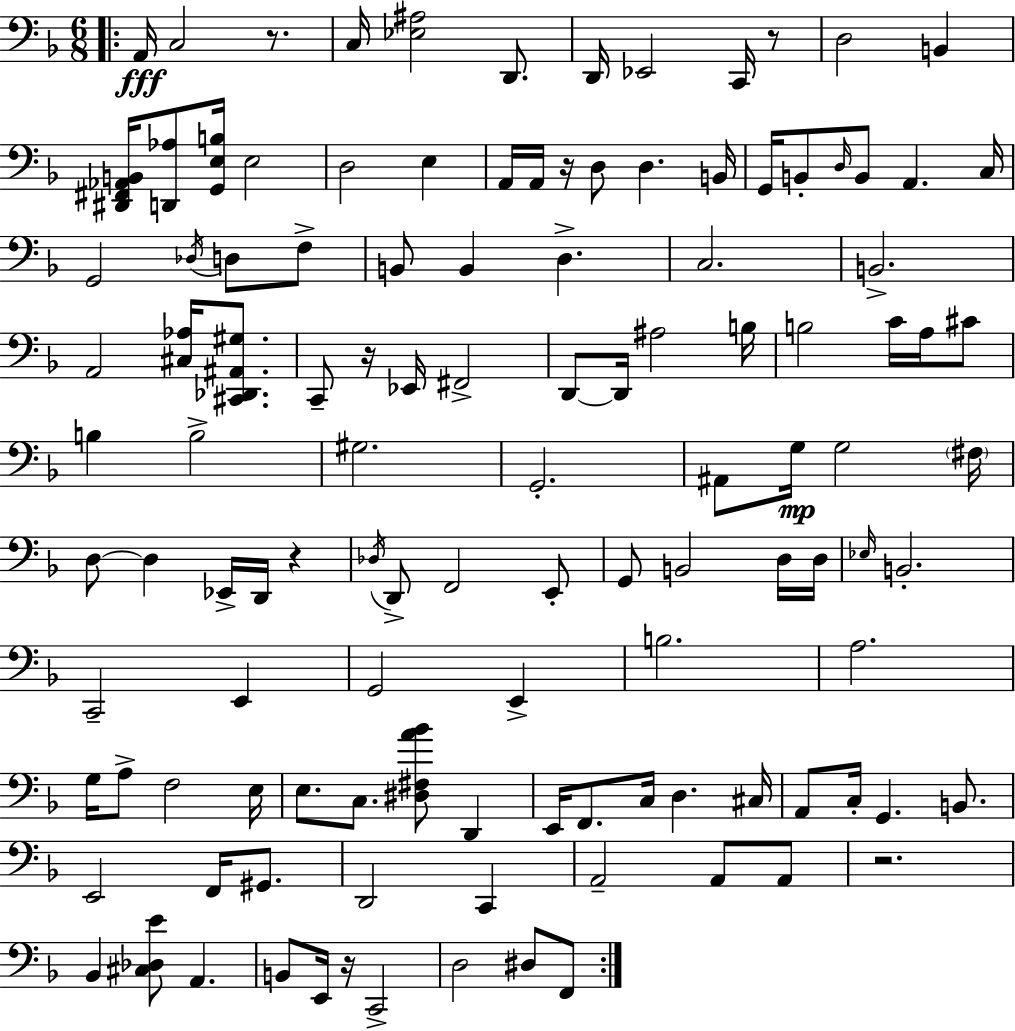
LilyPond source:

{
  \clef bass
  \numericTimeSignature
  \time 6/8
  \key d \minor
  \repeat volta 2 { \bar ".|:" a,16\fff c2 r8. | c16 <ees ais>2 d,8. | d,16 ees,2 c,16 r8 | d2 b,4 | \break <dis, fis, aes, b,>16 <d, aes>8 <g, e b>16 e2 | d2 e4 | a,16 a,16 r16 d8 d4. b,16 | g,16 b,8-. \grace { d16 } b,8 a,4. c16 | \break g,2 \acciaccatura { des16 } d8 f8-> | b,8 b,4 d4.-> | c2. | b,2.-> | \break a,2 <cis aes>16 <cis, des, ais, gis>8. | c,8-- r16 ees,16 fis,2-> | d,8~ d,16 ais2 b16 | b2 c'16 a16 cis'8 | \break b4 b2-> | gis2. | g,2.-. | ais,8 g16\mp g2 \parenthesize fis16 | \break d8~ d4 ees,16-> d,16 r4 | \acciaccatura { des16 } d,8-> f,2 e,8-. | g,8 b,2 d16 d16 | \grace { ees16 } b,2.-. | \break c,2-- e,4 | g,2 e,4-> | b2. | a2. | \break g16 a8-> f2 e16 | e8. c8. <dis fis a' bes'>8 d,4 | e,16 f,8. c16 d4. cis16 | a,8 c16-. g,4. b,8. | \break e,2 f,16 gis,8. | d,2 c,4 | a,2-- a,8 a,8 | r2. | \break bes,4 <cis des e'>8 a,4. | b,8 e,16 r16 c,2-> | d2 dis8 f,8 | }
}